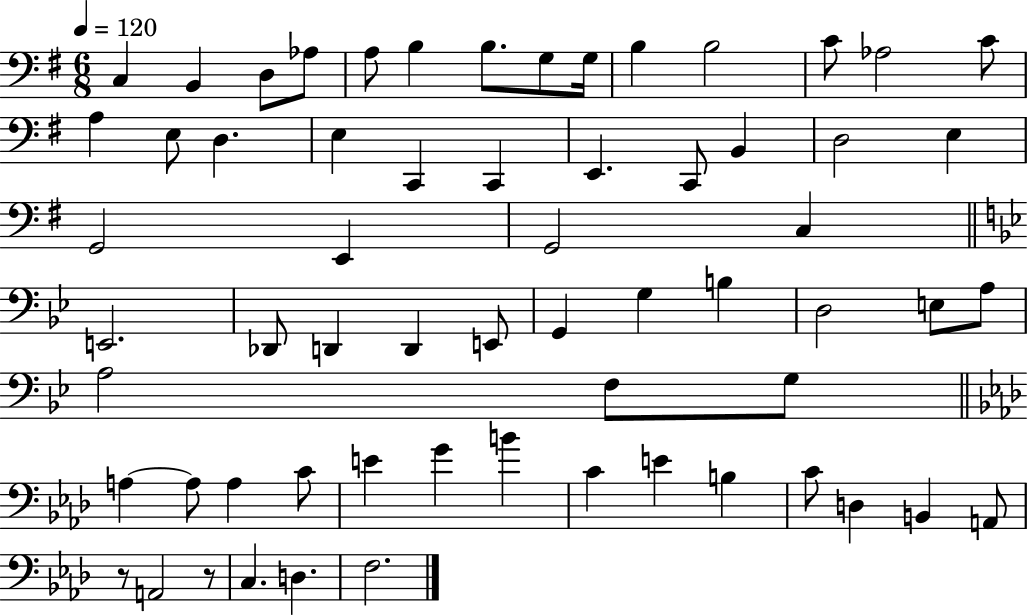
C3/q B2/q D3/e Ab3/e A3/e B3/q B3/e. G3/e G3/s B3/q B3/h C4/e Ab3/h C4/e A3/q E3/e D3/q. E3/q C2/q C2/q E2/q. C2/e B2/q D3/h E3/q G2/h E2/q G2/h C3/q E2/h. Db2/e D2/q D2/q E2/e G2/q G3/q B3/q D3/h E3/e A3/e A3/h F3/e G3/e A3/q A3/e A3/q C4/e E4/q G4/q B4/q C4/q E4/q B3/q C4/e D3/q B2/q A2/e R/e A2/h R/e C3/q. D3/q. F3/h.